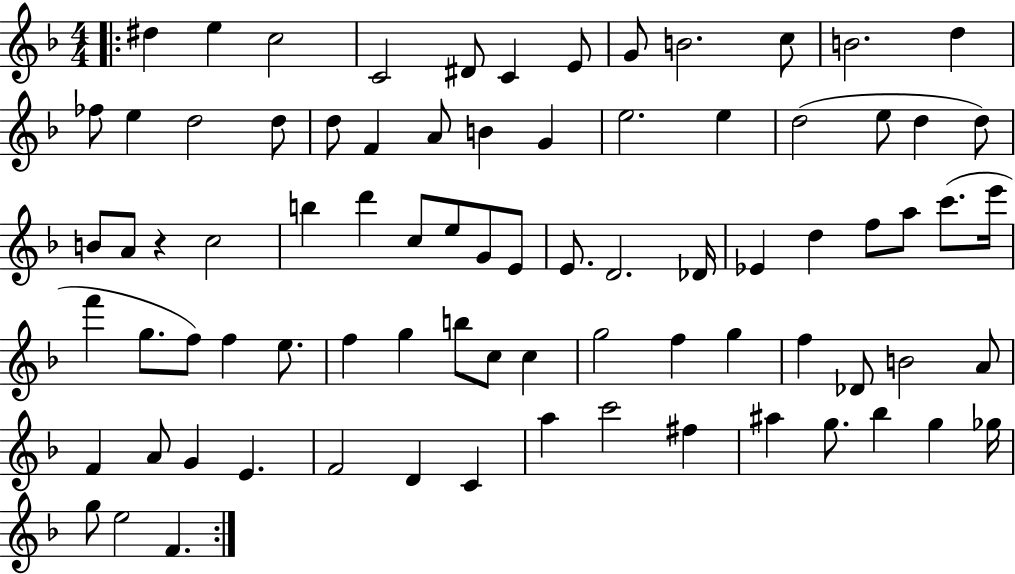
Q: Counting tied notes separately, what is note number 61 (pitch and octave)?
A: B4